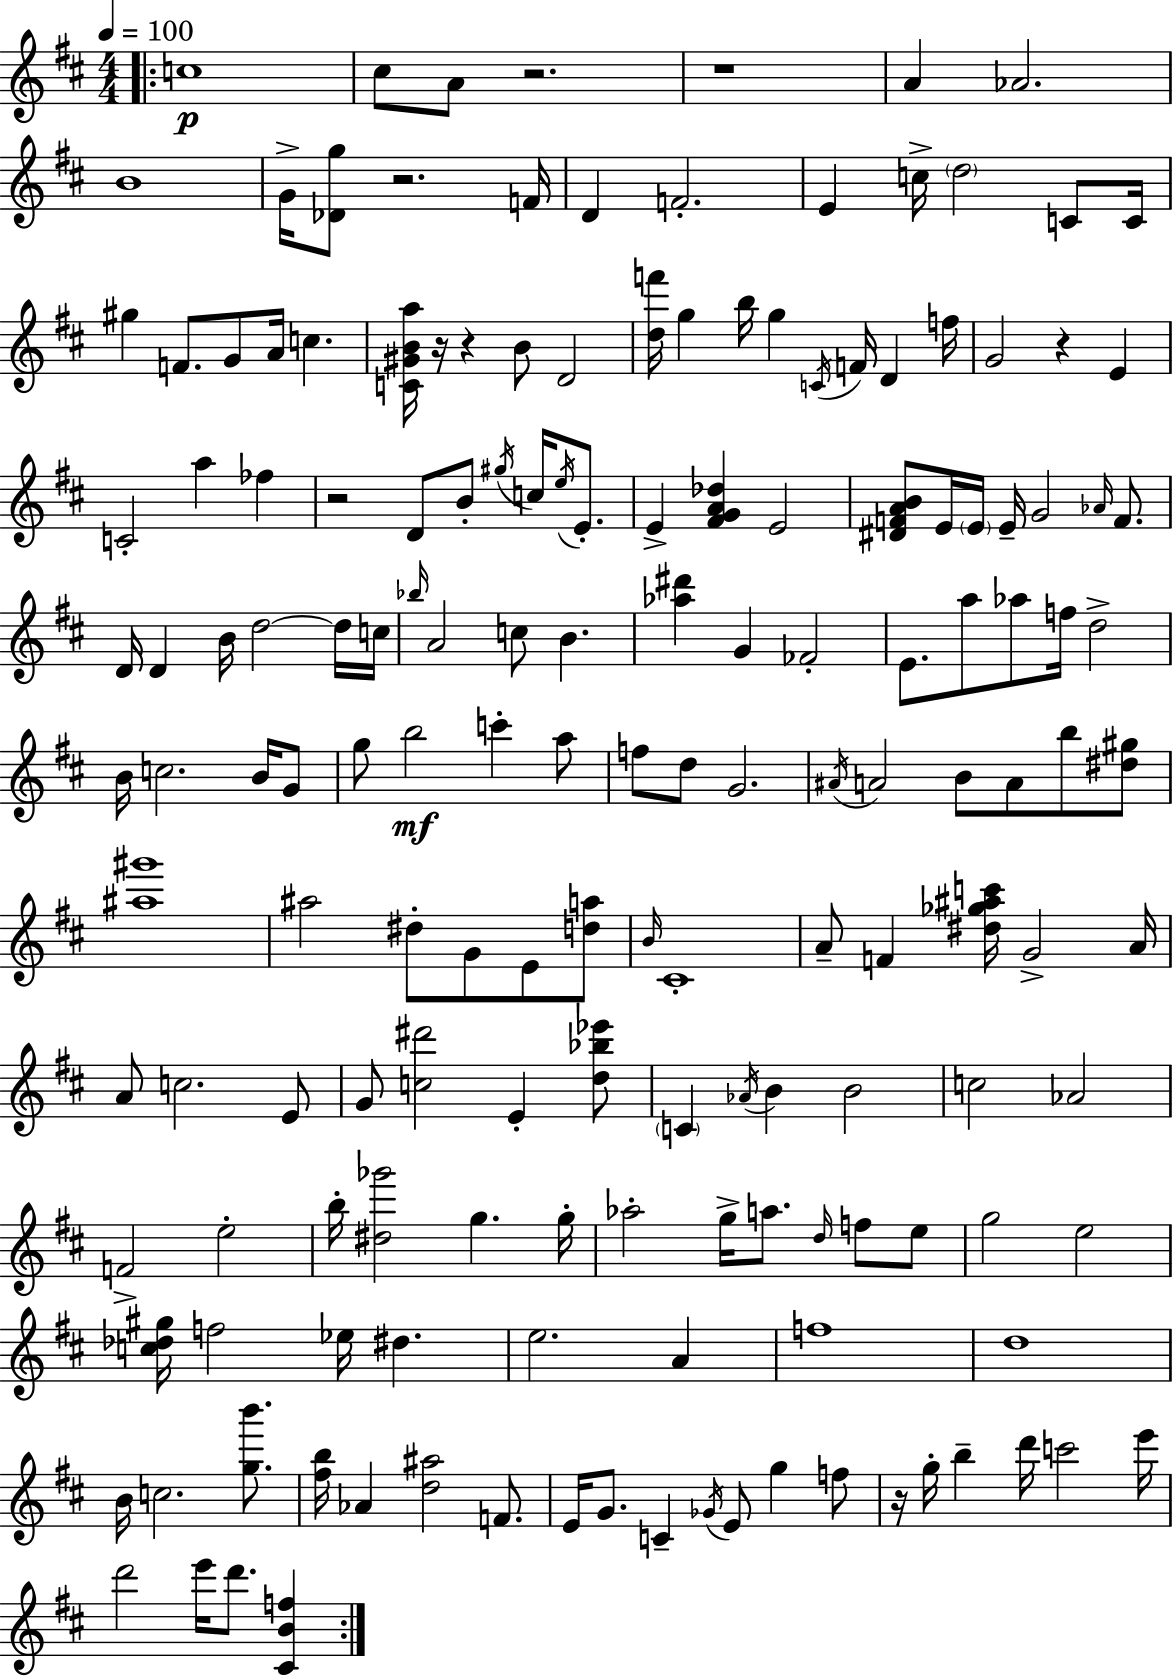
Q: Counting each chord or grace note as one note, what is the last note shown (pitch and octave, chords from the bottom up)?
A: [C#4,B4,F5]